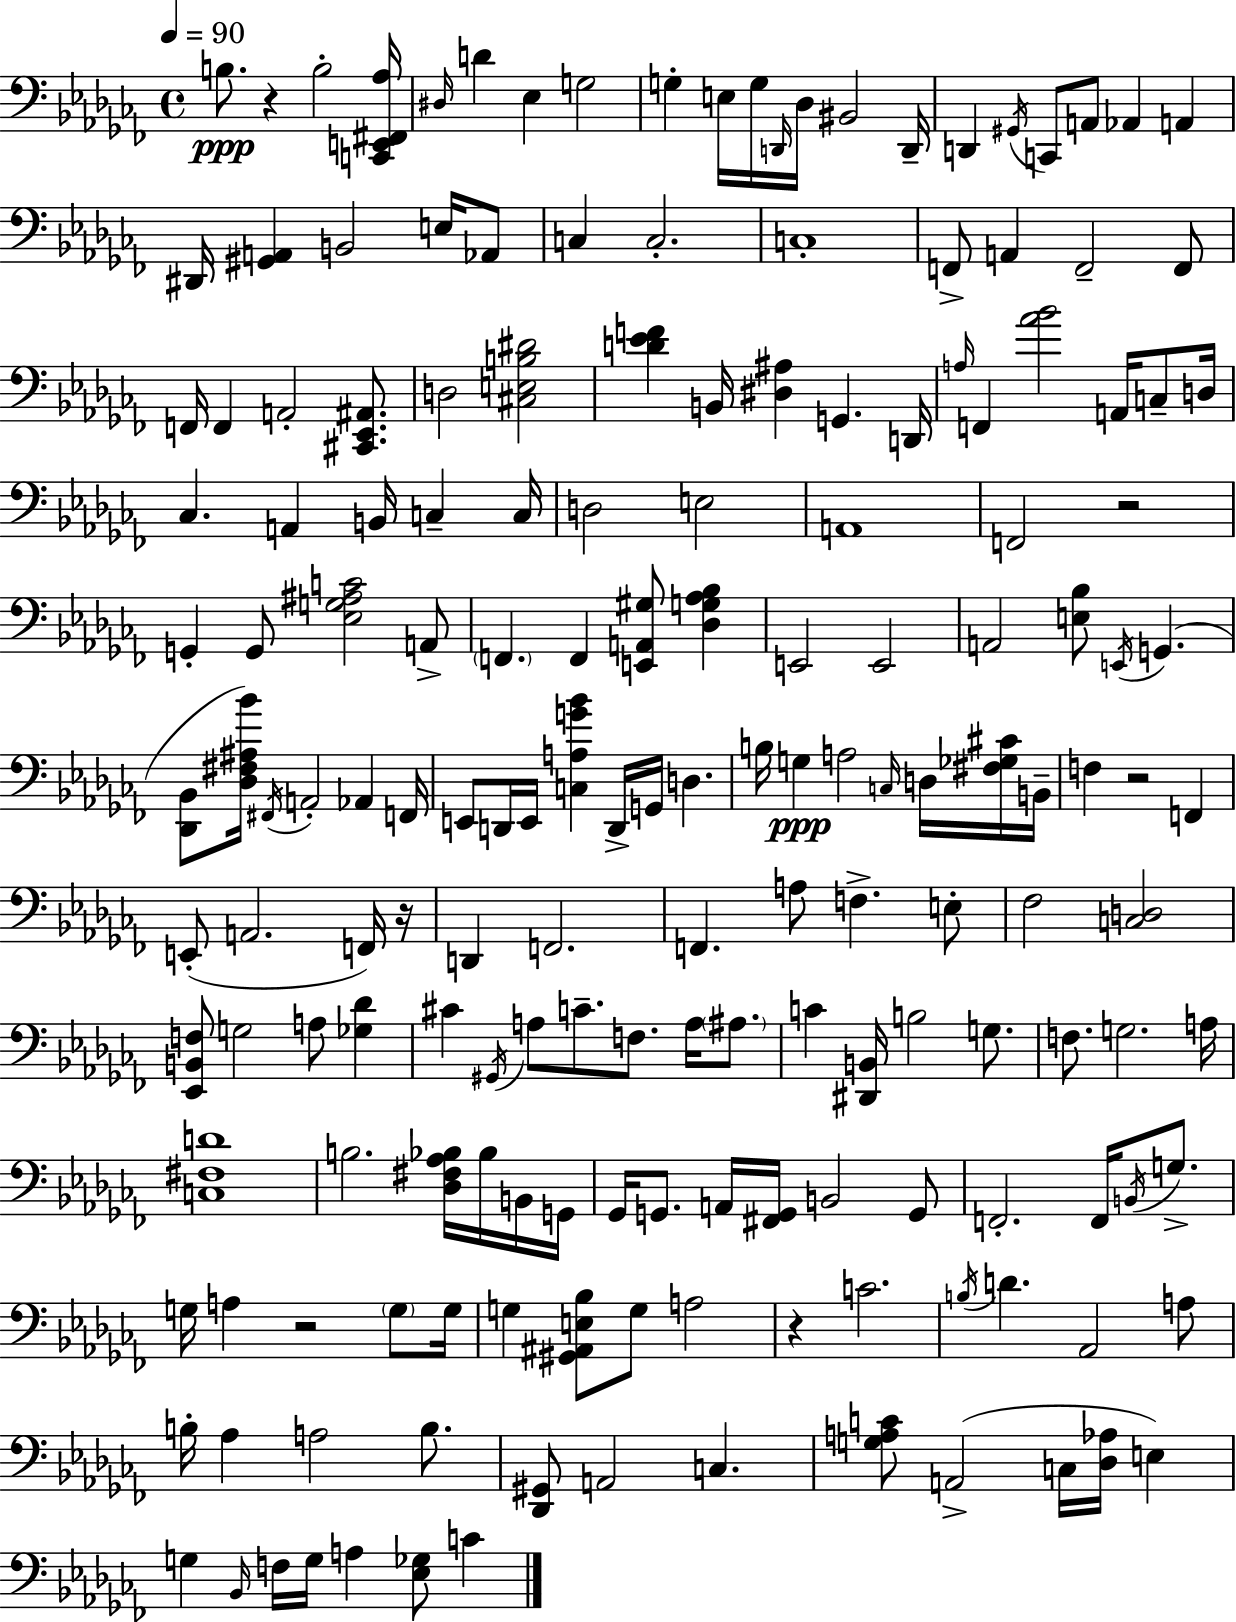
B3/e. R/q B3/h [C2,E2,F#2,Ab3]/s {D#3/s} D4/q Eb3/q G3/h G3/q E3/s G3/s {D2/s} Db3/s B#2/h D2/s D2/q {G#2/s} C2/e A2/e Ab2/q A2/q D#2/s [G#2,A2]/q B2/h E3/s Ab2/e C3/q C3/h. C3/w F2/e A2/q F2/h F2/e F2/s F2/q A2/h [C#2,Eb2,A#2]/e. D3/h [C#3,E3,B3,D#4]/h [D4,Eb4,F4]/q B2/s [D#3,A#3]/q G2/q. D2/s {A3/s} F2/q [Ab4,Bb4]/h A2/s C3/e D3/s Cb3/q. A2/q B2/s C3/q C3/s D3/h E3/h A2/w F2/h R/h G2/q G2/e [Eb3,G3,A#3,C4]/h A2/e F2/q. F2/q [E2,A2,G#3]/e [Db3,G3,Ab3,Bb3]/q E2/h E2/h A2/h [E3,Bb3]/e {E2/s} G2/q. [Db2,Bb2]/e [Db3,F#3,A#3,Bb4]/s {F#2/s} A2/h Ab2/q F2/s E2/e D2/s E2/s [C3,A3,G4,Bb4]/q D2/s G2/s D3/q. B3/s G3/q A3/h {C3/s} D3/s [F#3,Gb3,C#4]/s B2/s F3/q R/h F2/q E2/e A2/h. F2/s R/s D2/q F2/h. F2/q. A3/e F3/q. E3/e Fb3/h [C3,D3]/h [Eb2,B2,F3]/e G3/h A3/e [Gb3,Db4]/q C#4/q {G#2/s} A3/e C4/e. F3/e. A3/s A#3/e. C4/q [D#2,B2]/s B3/h G3/e. F3/e. G3/h. A3/s [C3,F#3,D4]/w B3/h. [Db3,F#3,Ab3,Bb3]/s Bb3/s B2/s G2/s Gb2/s G2/e. A2/s [F#2,G2]/s B2/h G2/e F2/h. F2/s {B2/s} G3/e. G3/s A3/q R/h G3/e G3/s G3/q [G#2,A#2,E3,Bb3]/e G3/e A3/h R/q C4/h. {B3/s} D4/q. Ab2/h A3/e B3/s Ab3/q A3/h B3/e. [Db2,G#2]/e A2/h C3/q. [G3,A3,C4]/e A2/h C3/s [Db3,Ab3]/s E3/q G3/q {Bb2/s} F3/s G3/s A3/q [Eb3,Gb3]/e C4/q